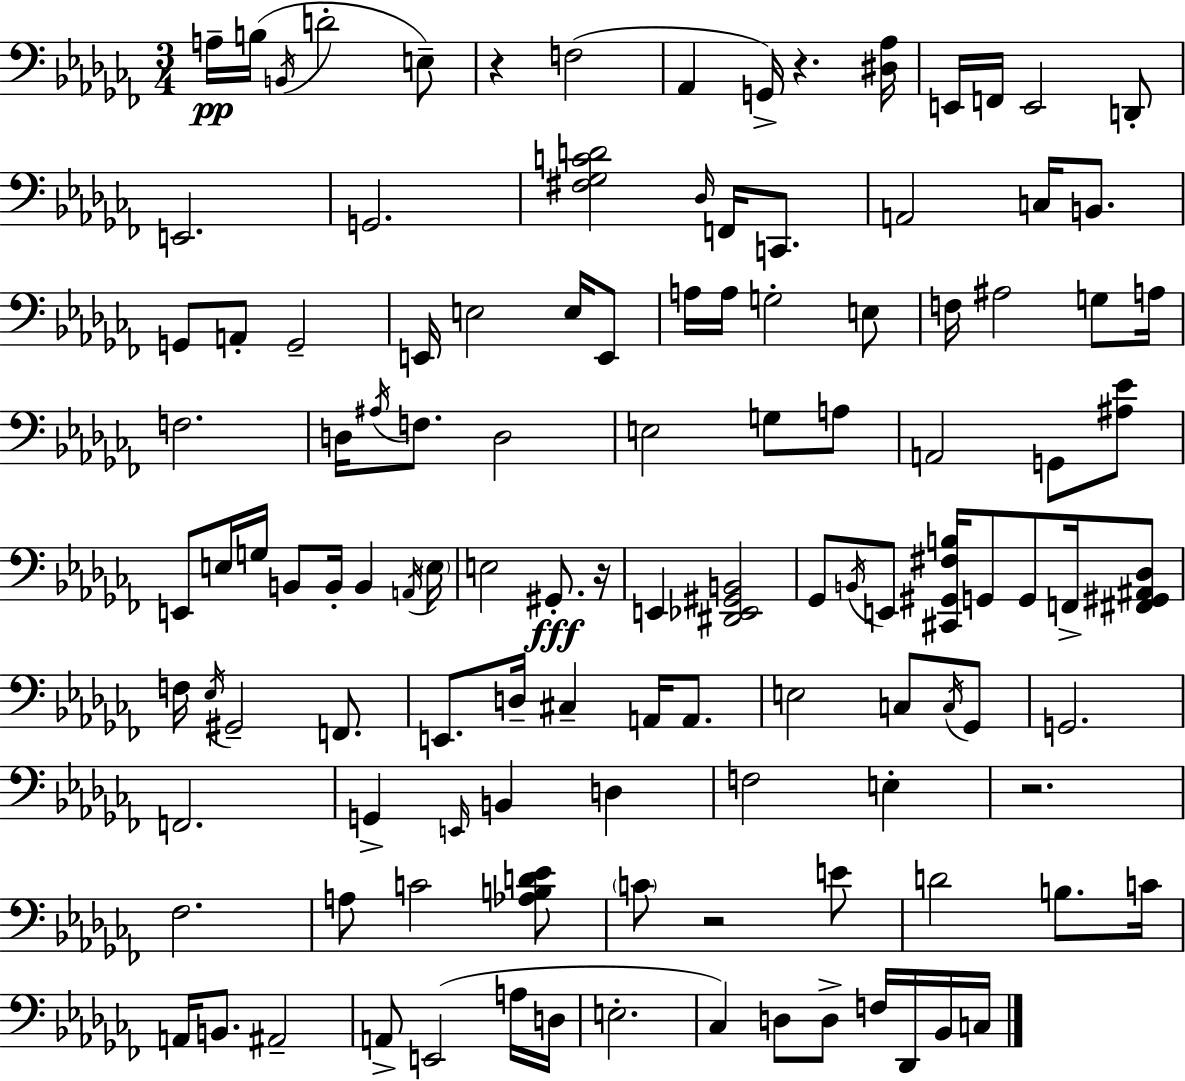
A3/s B3/s {B2/s} D4/h E3/e R/q F3/h Ab2/q G2/s R/q. [D#3,Ab3]/s E2/s F2/s E2/h D2/e E2/h. G2/h. [F#3,Gb3,C4,D4]/h {Db3/s} F2/s C2/e. A2/h C3/s B2/e. G2/e A2/e G2/h E2/s E3/h E3/s E2/e A3/s A3/s G3/h E3/e F3/s A#3/h G3/e A3/s F3/h. D3/s {A#3/s} F3/e. D3/h E3/h G3/e A3/e A2/h G2/e [A#3,Eb4]/e E2/e E3/s G3/s B2/e B2/s B2/q {A2/s} E3/s E3/h G#2/e. R/s E2/q [D#2,Eb2,G#2,B2]/h Gb2/e {B2/s} E2/e [C#2,G#2,F#3,B3]/s G2/e G2/e F2/s [F#2,G#2,A#2,Db3]/e F3/s {Eb3/s} G#2/h F2/e. E2/e. D3/s C#3/q A2/s A2/e. E3/h C3/e {C3/s} Gb2/e G2/h. F2/h. G2/q {E2/s} B2/q D3/q F3/h E3/q R/h. Fb3/h. A3/e C4/h [Ab3,B3,D4,Eb4]/e C4/e R/h E4/e D4/h B3/e. C4/s A2/s B2/e. A#2/h A2/e E2/h A3/s D3/s E3/h. Cb3/q D3/e D3/e F3/s Db2/s Bb2/s C3/s